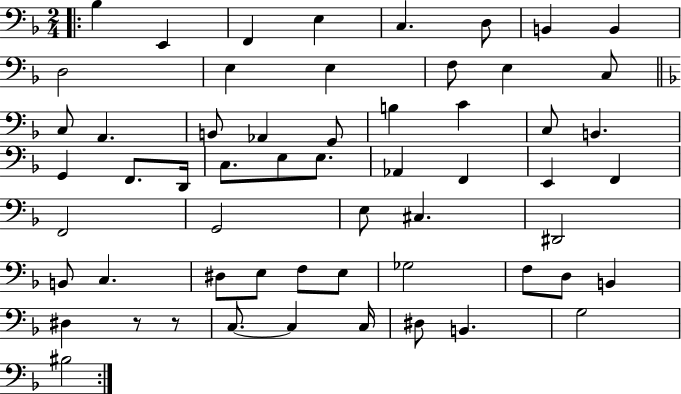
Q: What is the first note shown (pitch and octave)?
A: Bb3